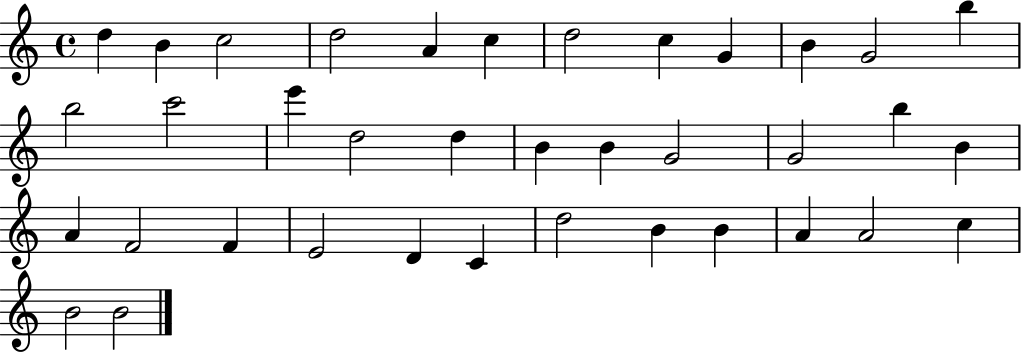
{
  \clef treble
  \time 4/4
  \defaultTimeSignature
  \key c \major
  d''4 b'4 c''2 | d''2 a'4 c''4 | d''2 c''4 g'4 | b'4 g'2 b''4 | \break b''2 c'''2 | e'''4 d''2 d''4 | b'4 b'4 g'2 | g'2 b''4 b'4 | \break a'4 f'2 f'4 | e'2 d'4 c'4 | d''2 b'4 b'4 | a'4 a'2 c''4 | \break b'2 b'2 | \bar "|."
}